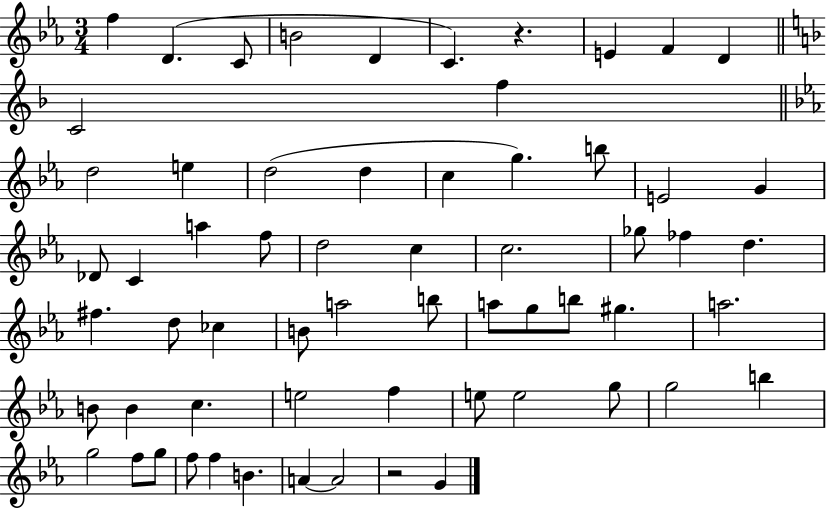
F5/q D4/q. C4/e B4/h D4/q C4/q. R/q. E4/q F4/q D4/q C4/h F5/q D5/h E5/q D5/h D5/q C5/q G5/q. B5/e E4/h G4/q Db4/e C4/q A5/q F5/e D5/h C5/q C5/h. Gb5/e Fb5/q D5/q. F#5/q. D5/e Cb5/q B4/e A5/h B5/e A5/e G5/e B5/e G#5/q. A5/h. B4/e B4/q C5/q. E5/h F5/q E5/e E5/h G5/e G5/h B5/q G5/h F5/e G5/e F5/e F5/q B4/q. A4/q A4/h R/h G4/q